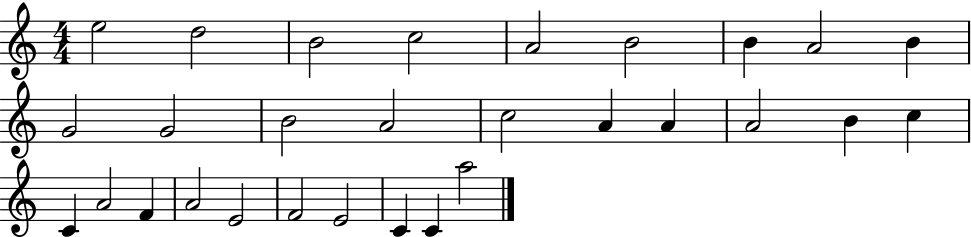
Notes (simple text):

E5/h D5/h B4/h C5/h A4/h B4/h B4/q A4/h B4/q G4/h G4/h B4/h A4/h C5/h A4/q A4/q A4/h B4/q C5/q C4/q A4/h F4/q A4/h E4/h F4/h E4/h C4/q C4/q A5/h